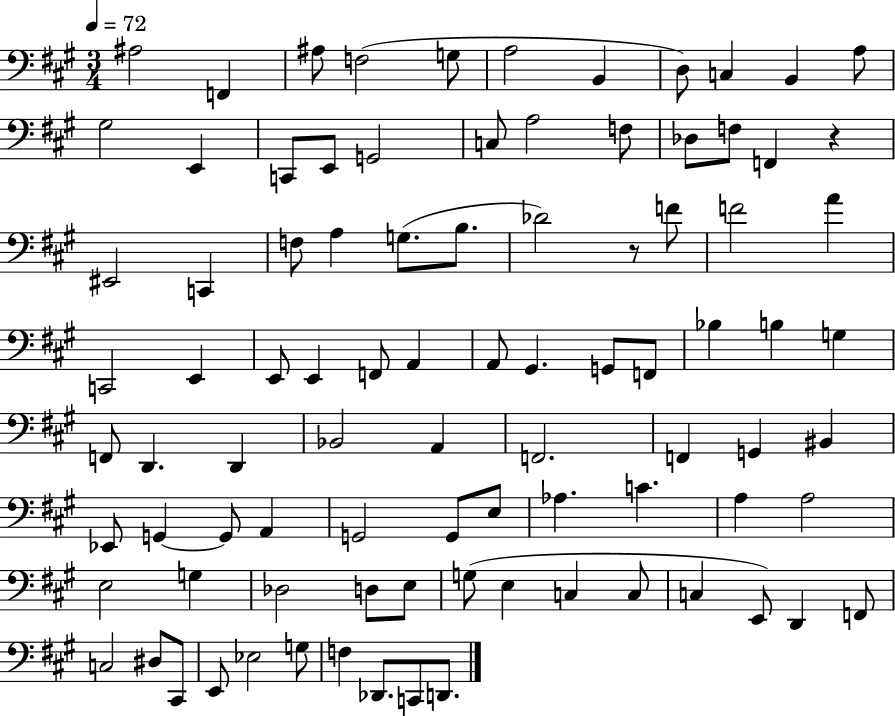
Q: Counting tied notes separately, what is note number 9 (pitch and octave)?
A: C3